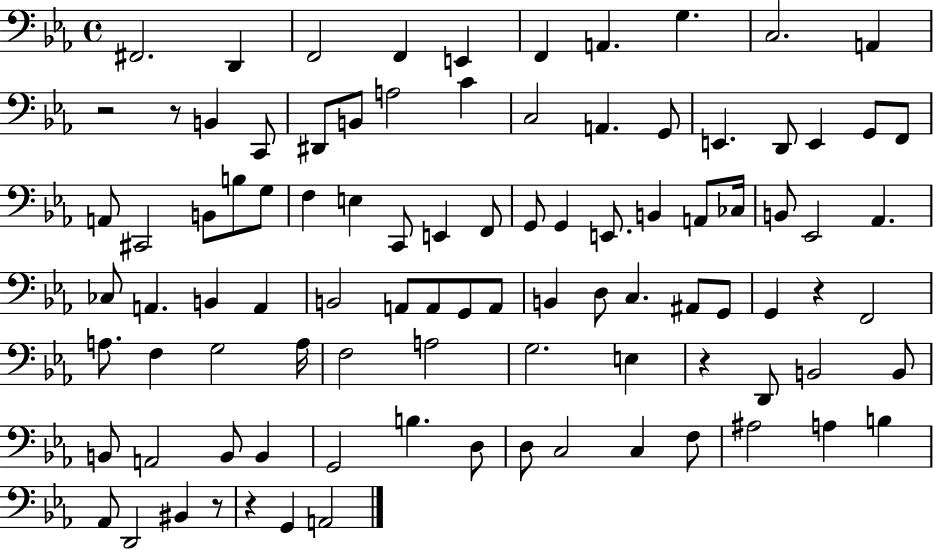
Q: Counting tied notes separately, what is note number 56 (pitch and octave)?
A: A#2